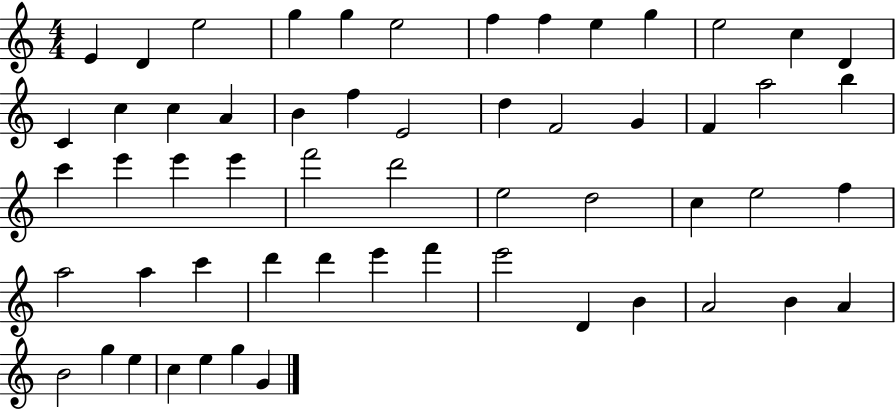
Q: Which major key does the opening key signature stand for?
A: C major